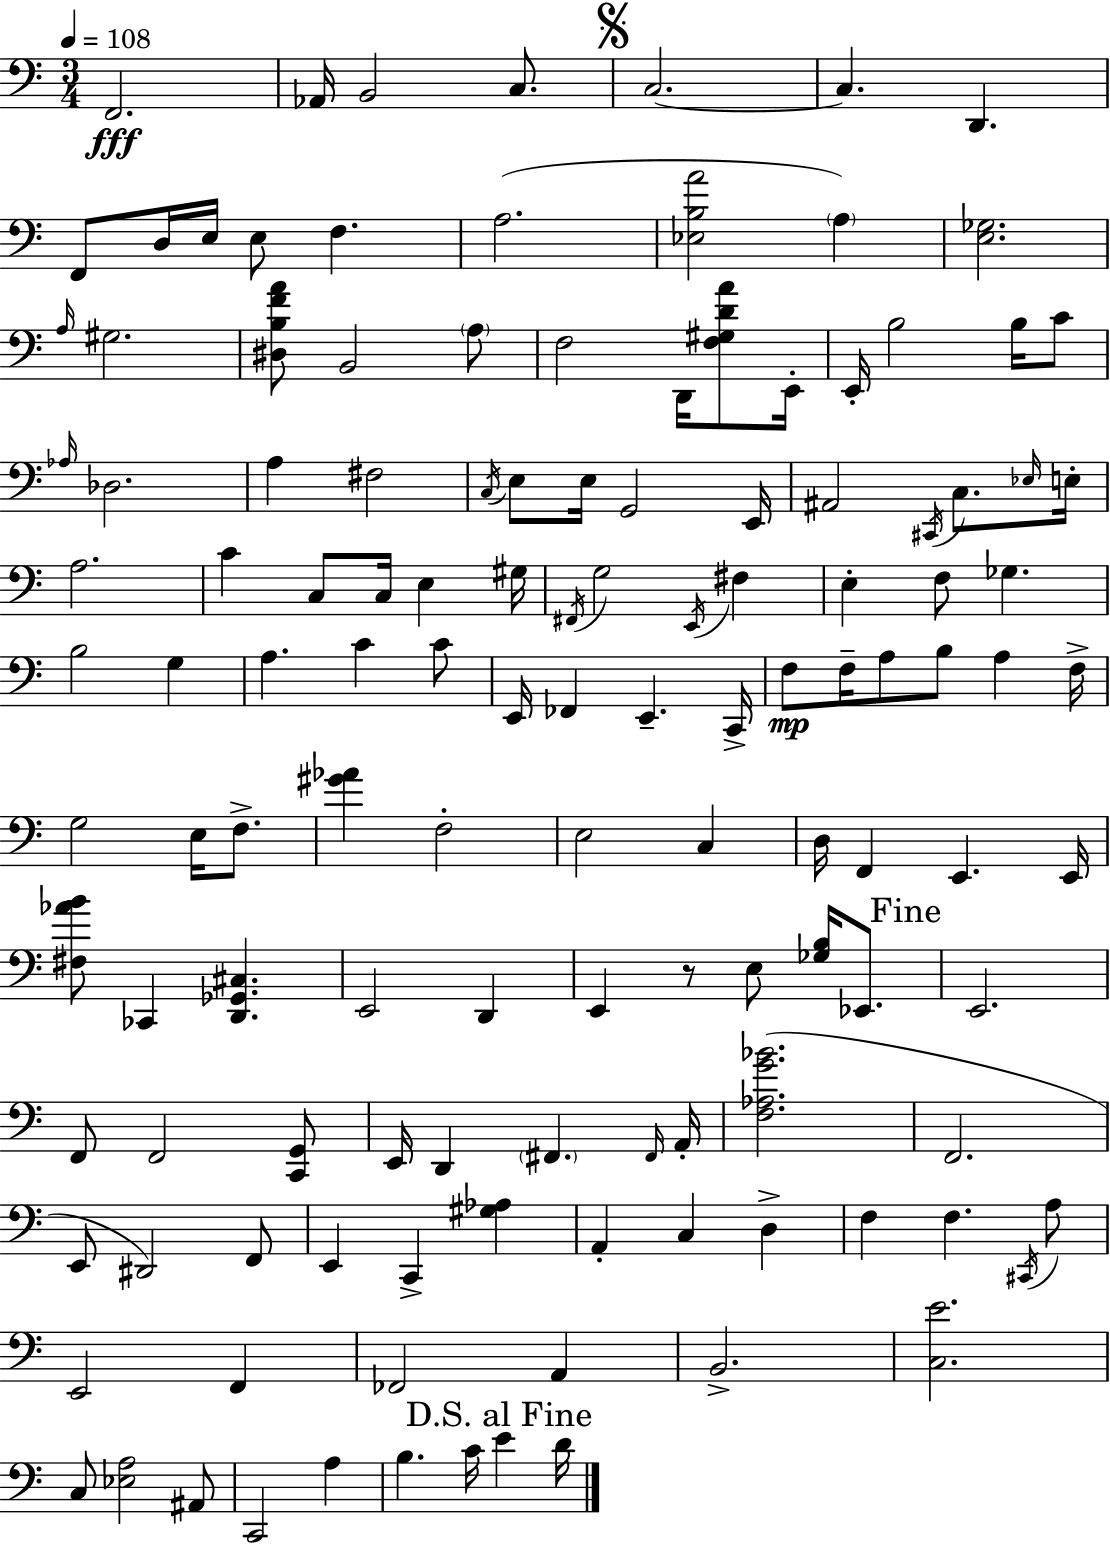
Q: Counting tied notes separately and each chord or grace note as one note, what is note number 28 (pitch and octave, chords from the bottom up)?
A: B3